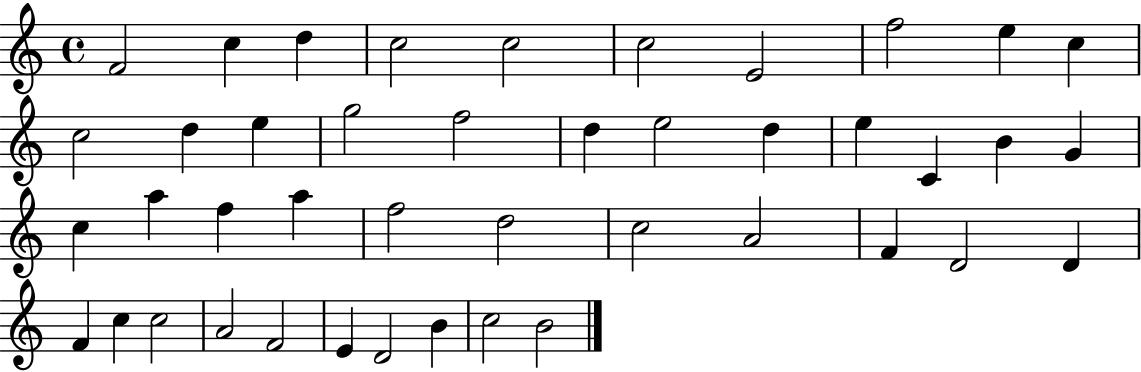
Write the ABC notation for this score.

X:1
T:
M:C
L:1/8
K:C
F4 c2 d2 | c4 c4 | c4 E4 | f4 e2 c2 |
c4 d2 e2 | g4 f4 | d2 e4 d2 | e2 C2 B2 G2 |
c2 a2 f2 a2 | f4 d4 | c4 A4 | F2 D4 D2 |
F2 c2 c4 | A4 F4 | E2 D4 B2 | c4 B4 |]